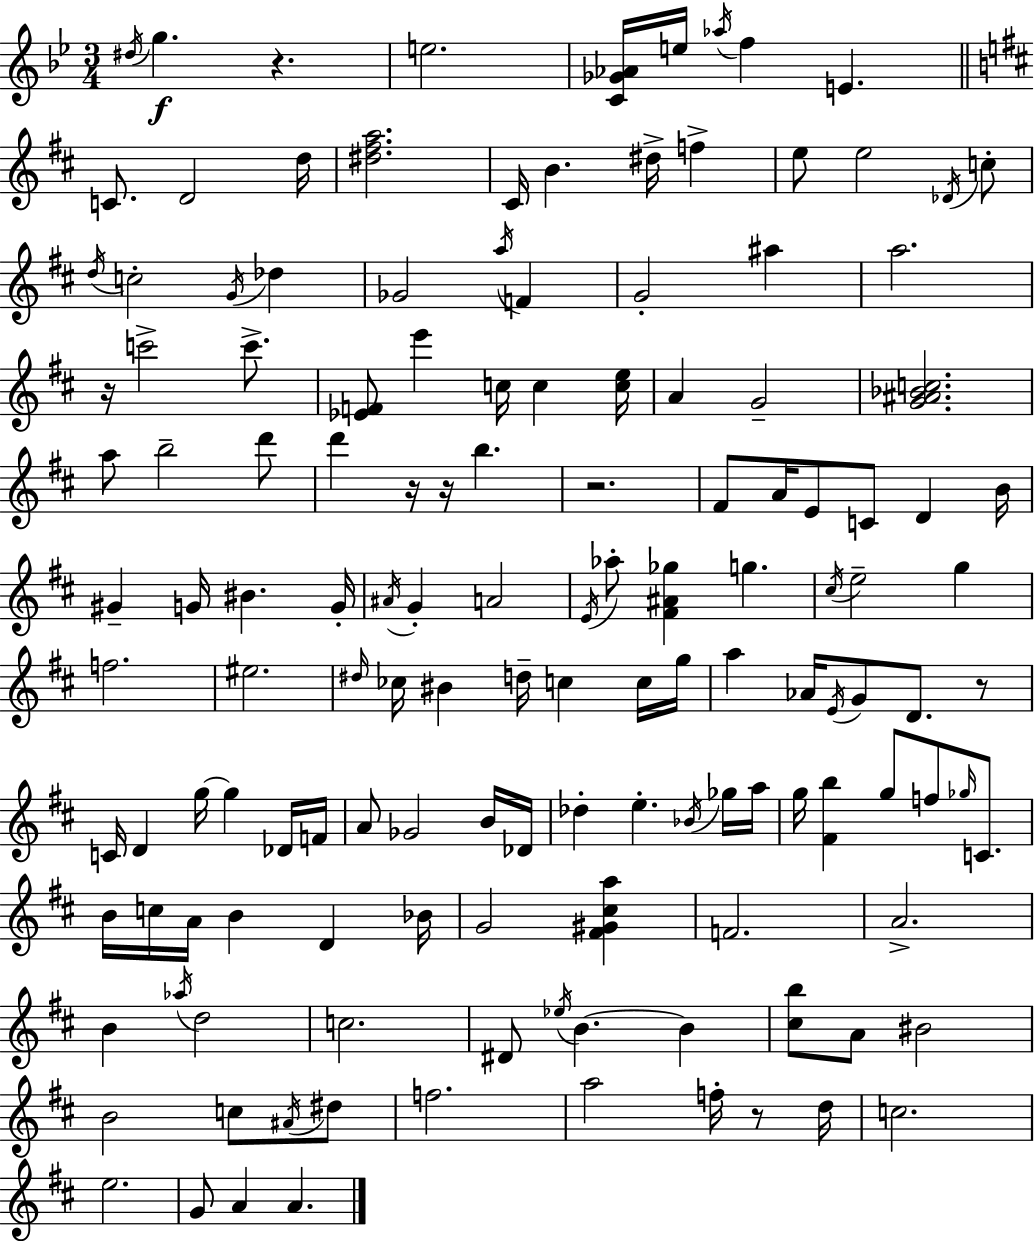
{
  \clef treble
  \numericTimeSignature
  \time 3/4
  \key bes \major
  \acciaccatura { dis''16 }\f g''4. r4. | e''2. | <c' ges' aes'>16 e''16 \acciaccatura { aes''16 } f''4 e'4. | \bar "||" \break \key d \major c'8. d'2 d''16 | <dis'' fis'' a''>2. | cis'16 b'4. dis''16-> f''4-> | e''8 e''2 \acciaccatura { des'16 } c''8-. | \break \acciaccatura { d''16 } c''2-. \acciaccatura { g'16 } des''4 | ges'2 \acciaccatura { a''16 } f'4 | g'2-. ais''4 | a''2. | \break r16 c'''2-> c'''8.-> | <ees' f'>8 e'''4 c''16 c''4 <c'' e''>16 | a'4 g'2-- | <g' ais' bes' c''>2. | \break a''8 b''2-- d'''8 | d'''4 r16 r16 b''4. | r2. | fis'8 a'16 e'8 c'8 d'4 b'16 | \break gis'4-- g'16 bis'4. g'16-. | \acciaccatura { ais'16 } g'4-. a'2 | \acciaccatura { e'16 } aes''8-. <fis' ais' ges''>4 g''4. | \acciaccatura { cis''16 } e''2-- g''4 | \break f''2. | eis''2. | \grace { dis''16 } ces''16 bis'4 d''16-- c''4 c''16 g''16 | a''4 aes'16 \acciaccatura { e'16 } g'8 d'8. r8 | \break c'16 d'4 g''16~ g''4 des'16 f'16 | a'8 ges'2 b'16 des'16 | des''4-. e''4.-. \acciaccatura { bes'16 } ges''16 a''16 | g''16 <fis' b''>4 g''8 f''8 \grace { ges''16 } c'8. | \break b'16 c''16 a'16 b'4 d'4 bes'16 | g'2 <fis' gis' cis'' a''>4 | f'2. | a'2.-> | \break b'4 \acciaccatura { aes''16 } d''2 | c''2. | dis'8 \acciaccatura { ees''16 } b'4.~ b'4 | <cis'' b''>8 a'8 bis'2 | \break b'2 c''8 \acciaccatura { ais'16 } dis''8 | f''2. | a''2 f''16-. r8 d''16 | c''2. | \break e''2. | g'8 a'4 a'4. | \bar "|."
}